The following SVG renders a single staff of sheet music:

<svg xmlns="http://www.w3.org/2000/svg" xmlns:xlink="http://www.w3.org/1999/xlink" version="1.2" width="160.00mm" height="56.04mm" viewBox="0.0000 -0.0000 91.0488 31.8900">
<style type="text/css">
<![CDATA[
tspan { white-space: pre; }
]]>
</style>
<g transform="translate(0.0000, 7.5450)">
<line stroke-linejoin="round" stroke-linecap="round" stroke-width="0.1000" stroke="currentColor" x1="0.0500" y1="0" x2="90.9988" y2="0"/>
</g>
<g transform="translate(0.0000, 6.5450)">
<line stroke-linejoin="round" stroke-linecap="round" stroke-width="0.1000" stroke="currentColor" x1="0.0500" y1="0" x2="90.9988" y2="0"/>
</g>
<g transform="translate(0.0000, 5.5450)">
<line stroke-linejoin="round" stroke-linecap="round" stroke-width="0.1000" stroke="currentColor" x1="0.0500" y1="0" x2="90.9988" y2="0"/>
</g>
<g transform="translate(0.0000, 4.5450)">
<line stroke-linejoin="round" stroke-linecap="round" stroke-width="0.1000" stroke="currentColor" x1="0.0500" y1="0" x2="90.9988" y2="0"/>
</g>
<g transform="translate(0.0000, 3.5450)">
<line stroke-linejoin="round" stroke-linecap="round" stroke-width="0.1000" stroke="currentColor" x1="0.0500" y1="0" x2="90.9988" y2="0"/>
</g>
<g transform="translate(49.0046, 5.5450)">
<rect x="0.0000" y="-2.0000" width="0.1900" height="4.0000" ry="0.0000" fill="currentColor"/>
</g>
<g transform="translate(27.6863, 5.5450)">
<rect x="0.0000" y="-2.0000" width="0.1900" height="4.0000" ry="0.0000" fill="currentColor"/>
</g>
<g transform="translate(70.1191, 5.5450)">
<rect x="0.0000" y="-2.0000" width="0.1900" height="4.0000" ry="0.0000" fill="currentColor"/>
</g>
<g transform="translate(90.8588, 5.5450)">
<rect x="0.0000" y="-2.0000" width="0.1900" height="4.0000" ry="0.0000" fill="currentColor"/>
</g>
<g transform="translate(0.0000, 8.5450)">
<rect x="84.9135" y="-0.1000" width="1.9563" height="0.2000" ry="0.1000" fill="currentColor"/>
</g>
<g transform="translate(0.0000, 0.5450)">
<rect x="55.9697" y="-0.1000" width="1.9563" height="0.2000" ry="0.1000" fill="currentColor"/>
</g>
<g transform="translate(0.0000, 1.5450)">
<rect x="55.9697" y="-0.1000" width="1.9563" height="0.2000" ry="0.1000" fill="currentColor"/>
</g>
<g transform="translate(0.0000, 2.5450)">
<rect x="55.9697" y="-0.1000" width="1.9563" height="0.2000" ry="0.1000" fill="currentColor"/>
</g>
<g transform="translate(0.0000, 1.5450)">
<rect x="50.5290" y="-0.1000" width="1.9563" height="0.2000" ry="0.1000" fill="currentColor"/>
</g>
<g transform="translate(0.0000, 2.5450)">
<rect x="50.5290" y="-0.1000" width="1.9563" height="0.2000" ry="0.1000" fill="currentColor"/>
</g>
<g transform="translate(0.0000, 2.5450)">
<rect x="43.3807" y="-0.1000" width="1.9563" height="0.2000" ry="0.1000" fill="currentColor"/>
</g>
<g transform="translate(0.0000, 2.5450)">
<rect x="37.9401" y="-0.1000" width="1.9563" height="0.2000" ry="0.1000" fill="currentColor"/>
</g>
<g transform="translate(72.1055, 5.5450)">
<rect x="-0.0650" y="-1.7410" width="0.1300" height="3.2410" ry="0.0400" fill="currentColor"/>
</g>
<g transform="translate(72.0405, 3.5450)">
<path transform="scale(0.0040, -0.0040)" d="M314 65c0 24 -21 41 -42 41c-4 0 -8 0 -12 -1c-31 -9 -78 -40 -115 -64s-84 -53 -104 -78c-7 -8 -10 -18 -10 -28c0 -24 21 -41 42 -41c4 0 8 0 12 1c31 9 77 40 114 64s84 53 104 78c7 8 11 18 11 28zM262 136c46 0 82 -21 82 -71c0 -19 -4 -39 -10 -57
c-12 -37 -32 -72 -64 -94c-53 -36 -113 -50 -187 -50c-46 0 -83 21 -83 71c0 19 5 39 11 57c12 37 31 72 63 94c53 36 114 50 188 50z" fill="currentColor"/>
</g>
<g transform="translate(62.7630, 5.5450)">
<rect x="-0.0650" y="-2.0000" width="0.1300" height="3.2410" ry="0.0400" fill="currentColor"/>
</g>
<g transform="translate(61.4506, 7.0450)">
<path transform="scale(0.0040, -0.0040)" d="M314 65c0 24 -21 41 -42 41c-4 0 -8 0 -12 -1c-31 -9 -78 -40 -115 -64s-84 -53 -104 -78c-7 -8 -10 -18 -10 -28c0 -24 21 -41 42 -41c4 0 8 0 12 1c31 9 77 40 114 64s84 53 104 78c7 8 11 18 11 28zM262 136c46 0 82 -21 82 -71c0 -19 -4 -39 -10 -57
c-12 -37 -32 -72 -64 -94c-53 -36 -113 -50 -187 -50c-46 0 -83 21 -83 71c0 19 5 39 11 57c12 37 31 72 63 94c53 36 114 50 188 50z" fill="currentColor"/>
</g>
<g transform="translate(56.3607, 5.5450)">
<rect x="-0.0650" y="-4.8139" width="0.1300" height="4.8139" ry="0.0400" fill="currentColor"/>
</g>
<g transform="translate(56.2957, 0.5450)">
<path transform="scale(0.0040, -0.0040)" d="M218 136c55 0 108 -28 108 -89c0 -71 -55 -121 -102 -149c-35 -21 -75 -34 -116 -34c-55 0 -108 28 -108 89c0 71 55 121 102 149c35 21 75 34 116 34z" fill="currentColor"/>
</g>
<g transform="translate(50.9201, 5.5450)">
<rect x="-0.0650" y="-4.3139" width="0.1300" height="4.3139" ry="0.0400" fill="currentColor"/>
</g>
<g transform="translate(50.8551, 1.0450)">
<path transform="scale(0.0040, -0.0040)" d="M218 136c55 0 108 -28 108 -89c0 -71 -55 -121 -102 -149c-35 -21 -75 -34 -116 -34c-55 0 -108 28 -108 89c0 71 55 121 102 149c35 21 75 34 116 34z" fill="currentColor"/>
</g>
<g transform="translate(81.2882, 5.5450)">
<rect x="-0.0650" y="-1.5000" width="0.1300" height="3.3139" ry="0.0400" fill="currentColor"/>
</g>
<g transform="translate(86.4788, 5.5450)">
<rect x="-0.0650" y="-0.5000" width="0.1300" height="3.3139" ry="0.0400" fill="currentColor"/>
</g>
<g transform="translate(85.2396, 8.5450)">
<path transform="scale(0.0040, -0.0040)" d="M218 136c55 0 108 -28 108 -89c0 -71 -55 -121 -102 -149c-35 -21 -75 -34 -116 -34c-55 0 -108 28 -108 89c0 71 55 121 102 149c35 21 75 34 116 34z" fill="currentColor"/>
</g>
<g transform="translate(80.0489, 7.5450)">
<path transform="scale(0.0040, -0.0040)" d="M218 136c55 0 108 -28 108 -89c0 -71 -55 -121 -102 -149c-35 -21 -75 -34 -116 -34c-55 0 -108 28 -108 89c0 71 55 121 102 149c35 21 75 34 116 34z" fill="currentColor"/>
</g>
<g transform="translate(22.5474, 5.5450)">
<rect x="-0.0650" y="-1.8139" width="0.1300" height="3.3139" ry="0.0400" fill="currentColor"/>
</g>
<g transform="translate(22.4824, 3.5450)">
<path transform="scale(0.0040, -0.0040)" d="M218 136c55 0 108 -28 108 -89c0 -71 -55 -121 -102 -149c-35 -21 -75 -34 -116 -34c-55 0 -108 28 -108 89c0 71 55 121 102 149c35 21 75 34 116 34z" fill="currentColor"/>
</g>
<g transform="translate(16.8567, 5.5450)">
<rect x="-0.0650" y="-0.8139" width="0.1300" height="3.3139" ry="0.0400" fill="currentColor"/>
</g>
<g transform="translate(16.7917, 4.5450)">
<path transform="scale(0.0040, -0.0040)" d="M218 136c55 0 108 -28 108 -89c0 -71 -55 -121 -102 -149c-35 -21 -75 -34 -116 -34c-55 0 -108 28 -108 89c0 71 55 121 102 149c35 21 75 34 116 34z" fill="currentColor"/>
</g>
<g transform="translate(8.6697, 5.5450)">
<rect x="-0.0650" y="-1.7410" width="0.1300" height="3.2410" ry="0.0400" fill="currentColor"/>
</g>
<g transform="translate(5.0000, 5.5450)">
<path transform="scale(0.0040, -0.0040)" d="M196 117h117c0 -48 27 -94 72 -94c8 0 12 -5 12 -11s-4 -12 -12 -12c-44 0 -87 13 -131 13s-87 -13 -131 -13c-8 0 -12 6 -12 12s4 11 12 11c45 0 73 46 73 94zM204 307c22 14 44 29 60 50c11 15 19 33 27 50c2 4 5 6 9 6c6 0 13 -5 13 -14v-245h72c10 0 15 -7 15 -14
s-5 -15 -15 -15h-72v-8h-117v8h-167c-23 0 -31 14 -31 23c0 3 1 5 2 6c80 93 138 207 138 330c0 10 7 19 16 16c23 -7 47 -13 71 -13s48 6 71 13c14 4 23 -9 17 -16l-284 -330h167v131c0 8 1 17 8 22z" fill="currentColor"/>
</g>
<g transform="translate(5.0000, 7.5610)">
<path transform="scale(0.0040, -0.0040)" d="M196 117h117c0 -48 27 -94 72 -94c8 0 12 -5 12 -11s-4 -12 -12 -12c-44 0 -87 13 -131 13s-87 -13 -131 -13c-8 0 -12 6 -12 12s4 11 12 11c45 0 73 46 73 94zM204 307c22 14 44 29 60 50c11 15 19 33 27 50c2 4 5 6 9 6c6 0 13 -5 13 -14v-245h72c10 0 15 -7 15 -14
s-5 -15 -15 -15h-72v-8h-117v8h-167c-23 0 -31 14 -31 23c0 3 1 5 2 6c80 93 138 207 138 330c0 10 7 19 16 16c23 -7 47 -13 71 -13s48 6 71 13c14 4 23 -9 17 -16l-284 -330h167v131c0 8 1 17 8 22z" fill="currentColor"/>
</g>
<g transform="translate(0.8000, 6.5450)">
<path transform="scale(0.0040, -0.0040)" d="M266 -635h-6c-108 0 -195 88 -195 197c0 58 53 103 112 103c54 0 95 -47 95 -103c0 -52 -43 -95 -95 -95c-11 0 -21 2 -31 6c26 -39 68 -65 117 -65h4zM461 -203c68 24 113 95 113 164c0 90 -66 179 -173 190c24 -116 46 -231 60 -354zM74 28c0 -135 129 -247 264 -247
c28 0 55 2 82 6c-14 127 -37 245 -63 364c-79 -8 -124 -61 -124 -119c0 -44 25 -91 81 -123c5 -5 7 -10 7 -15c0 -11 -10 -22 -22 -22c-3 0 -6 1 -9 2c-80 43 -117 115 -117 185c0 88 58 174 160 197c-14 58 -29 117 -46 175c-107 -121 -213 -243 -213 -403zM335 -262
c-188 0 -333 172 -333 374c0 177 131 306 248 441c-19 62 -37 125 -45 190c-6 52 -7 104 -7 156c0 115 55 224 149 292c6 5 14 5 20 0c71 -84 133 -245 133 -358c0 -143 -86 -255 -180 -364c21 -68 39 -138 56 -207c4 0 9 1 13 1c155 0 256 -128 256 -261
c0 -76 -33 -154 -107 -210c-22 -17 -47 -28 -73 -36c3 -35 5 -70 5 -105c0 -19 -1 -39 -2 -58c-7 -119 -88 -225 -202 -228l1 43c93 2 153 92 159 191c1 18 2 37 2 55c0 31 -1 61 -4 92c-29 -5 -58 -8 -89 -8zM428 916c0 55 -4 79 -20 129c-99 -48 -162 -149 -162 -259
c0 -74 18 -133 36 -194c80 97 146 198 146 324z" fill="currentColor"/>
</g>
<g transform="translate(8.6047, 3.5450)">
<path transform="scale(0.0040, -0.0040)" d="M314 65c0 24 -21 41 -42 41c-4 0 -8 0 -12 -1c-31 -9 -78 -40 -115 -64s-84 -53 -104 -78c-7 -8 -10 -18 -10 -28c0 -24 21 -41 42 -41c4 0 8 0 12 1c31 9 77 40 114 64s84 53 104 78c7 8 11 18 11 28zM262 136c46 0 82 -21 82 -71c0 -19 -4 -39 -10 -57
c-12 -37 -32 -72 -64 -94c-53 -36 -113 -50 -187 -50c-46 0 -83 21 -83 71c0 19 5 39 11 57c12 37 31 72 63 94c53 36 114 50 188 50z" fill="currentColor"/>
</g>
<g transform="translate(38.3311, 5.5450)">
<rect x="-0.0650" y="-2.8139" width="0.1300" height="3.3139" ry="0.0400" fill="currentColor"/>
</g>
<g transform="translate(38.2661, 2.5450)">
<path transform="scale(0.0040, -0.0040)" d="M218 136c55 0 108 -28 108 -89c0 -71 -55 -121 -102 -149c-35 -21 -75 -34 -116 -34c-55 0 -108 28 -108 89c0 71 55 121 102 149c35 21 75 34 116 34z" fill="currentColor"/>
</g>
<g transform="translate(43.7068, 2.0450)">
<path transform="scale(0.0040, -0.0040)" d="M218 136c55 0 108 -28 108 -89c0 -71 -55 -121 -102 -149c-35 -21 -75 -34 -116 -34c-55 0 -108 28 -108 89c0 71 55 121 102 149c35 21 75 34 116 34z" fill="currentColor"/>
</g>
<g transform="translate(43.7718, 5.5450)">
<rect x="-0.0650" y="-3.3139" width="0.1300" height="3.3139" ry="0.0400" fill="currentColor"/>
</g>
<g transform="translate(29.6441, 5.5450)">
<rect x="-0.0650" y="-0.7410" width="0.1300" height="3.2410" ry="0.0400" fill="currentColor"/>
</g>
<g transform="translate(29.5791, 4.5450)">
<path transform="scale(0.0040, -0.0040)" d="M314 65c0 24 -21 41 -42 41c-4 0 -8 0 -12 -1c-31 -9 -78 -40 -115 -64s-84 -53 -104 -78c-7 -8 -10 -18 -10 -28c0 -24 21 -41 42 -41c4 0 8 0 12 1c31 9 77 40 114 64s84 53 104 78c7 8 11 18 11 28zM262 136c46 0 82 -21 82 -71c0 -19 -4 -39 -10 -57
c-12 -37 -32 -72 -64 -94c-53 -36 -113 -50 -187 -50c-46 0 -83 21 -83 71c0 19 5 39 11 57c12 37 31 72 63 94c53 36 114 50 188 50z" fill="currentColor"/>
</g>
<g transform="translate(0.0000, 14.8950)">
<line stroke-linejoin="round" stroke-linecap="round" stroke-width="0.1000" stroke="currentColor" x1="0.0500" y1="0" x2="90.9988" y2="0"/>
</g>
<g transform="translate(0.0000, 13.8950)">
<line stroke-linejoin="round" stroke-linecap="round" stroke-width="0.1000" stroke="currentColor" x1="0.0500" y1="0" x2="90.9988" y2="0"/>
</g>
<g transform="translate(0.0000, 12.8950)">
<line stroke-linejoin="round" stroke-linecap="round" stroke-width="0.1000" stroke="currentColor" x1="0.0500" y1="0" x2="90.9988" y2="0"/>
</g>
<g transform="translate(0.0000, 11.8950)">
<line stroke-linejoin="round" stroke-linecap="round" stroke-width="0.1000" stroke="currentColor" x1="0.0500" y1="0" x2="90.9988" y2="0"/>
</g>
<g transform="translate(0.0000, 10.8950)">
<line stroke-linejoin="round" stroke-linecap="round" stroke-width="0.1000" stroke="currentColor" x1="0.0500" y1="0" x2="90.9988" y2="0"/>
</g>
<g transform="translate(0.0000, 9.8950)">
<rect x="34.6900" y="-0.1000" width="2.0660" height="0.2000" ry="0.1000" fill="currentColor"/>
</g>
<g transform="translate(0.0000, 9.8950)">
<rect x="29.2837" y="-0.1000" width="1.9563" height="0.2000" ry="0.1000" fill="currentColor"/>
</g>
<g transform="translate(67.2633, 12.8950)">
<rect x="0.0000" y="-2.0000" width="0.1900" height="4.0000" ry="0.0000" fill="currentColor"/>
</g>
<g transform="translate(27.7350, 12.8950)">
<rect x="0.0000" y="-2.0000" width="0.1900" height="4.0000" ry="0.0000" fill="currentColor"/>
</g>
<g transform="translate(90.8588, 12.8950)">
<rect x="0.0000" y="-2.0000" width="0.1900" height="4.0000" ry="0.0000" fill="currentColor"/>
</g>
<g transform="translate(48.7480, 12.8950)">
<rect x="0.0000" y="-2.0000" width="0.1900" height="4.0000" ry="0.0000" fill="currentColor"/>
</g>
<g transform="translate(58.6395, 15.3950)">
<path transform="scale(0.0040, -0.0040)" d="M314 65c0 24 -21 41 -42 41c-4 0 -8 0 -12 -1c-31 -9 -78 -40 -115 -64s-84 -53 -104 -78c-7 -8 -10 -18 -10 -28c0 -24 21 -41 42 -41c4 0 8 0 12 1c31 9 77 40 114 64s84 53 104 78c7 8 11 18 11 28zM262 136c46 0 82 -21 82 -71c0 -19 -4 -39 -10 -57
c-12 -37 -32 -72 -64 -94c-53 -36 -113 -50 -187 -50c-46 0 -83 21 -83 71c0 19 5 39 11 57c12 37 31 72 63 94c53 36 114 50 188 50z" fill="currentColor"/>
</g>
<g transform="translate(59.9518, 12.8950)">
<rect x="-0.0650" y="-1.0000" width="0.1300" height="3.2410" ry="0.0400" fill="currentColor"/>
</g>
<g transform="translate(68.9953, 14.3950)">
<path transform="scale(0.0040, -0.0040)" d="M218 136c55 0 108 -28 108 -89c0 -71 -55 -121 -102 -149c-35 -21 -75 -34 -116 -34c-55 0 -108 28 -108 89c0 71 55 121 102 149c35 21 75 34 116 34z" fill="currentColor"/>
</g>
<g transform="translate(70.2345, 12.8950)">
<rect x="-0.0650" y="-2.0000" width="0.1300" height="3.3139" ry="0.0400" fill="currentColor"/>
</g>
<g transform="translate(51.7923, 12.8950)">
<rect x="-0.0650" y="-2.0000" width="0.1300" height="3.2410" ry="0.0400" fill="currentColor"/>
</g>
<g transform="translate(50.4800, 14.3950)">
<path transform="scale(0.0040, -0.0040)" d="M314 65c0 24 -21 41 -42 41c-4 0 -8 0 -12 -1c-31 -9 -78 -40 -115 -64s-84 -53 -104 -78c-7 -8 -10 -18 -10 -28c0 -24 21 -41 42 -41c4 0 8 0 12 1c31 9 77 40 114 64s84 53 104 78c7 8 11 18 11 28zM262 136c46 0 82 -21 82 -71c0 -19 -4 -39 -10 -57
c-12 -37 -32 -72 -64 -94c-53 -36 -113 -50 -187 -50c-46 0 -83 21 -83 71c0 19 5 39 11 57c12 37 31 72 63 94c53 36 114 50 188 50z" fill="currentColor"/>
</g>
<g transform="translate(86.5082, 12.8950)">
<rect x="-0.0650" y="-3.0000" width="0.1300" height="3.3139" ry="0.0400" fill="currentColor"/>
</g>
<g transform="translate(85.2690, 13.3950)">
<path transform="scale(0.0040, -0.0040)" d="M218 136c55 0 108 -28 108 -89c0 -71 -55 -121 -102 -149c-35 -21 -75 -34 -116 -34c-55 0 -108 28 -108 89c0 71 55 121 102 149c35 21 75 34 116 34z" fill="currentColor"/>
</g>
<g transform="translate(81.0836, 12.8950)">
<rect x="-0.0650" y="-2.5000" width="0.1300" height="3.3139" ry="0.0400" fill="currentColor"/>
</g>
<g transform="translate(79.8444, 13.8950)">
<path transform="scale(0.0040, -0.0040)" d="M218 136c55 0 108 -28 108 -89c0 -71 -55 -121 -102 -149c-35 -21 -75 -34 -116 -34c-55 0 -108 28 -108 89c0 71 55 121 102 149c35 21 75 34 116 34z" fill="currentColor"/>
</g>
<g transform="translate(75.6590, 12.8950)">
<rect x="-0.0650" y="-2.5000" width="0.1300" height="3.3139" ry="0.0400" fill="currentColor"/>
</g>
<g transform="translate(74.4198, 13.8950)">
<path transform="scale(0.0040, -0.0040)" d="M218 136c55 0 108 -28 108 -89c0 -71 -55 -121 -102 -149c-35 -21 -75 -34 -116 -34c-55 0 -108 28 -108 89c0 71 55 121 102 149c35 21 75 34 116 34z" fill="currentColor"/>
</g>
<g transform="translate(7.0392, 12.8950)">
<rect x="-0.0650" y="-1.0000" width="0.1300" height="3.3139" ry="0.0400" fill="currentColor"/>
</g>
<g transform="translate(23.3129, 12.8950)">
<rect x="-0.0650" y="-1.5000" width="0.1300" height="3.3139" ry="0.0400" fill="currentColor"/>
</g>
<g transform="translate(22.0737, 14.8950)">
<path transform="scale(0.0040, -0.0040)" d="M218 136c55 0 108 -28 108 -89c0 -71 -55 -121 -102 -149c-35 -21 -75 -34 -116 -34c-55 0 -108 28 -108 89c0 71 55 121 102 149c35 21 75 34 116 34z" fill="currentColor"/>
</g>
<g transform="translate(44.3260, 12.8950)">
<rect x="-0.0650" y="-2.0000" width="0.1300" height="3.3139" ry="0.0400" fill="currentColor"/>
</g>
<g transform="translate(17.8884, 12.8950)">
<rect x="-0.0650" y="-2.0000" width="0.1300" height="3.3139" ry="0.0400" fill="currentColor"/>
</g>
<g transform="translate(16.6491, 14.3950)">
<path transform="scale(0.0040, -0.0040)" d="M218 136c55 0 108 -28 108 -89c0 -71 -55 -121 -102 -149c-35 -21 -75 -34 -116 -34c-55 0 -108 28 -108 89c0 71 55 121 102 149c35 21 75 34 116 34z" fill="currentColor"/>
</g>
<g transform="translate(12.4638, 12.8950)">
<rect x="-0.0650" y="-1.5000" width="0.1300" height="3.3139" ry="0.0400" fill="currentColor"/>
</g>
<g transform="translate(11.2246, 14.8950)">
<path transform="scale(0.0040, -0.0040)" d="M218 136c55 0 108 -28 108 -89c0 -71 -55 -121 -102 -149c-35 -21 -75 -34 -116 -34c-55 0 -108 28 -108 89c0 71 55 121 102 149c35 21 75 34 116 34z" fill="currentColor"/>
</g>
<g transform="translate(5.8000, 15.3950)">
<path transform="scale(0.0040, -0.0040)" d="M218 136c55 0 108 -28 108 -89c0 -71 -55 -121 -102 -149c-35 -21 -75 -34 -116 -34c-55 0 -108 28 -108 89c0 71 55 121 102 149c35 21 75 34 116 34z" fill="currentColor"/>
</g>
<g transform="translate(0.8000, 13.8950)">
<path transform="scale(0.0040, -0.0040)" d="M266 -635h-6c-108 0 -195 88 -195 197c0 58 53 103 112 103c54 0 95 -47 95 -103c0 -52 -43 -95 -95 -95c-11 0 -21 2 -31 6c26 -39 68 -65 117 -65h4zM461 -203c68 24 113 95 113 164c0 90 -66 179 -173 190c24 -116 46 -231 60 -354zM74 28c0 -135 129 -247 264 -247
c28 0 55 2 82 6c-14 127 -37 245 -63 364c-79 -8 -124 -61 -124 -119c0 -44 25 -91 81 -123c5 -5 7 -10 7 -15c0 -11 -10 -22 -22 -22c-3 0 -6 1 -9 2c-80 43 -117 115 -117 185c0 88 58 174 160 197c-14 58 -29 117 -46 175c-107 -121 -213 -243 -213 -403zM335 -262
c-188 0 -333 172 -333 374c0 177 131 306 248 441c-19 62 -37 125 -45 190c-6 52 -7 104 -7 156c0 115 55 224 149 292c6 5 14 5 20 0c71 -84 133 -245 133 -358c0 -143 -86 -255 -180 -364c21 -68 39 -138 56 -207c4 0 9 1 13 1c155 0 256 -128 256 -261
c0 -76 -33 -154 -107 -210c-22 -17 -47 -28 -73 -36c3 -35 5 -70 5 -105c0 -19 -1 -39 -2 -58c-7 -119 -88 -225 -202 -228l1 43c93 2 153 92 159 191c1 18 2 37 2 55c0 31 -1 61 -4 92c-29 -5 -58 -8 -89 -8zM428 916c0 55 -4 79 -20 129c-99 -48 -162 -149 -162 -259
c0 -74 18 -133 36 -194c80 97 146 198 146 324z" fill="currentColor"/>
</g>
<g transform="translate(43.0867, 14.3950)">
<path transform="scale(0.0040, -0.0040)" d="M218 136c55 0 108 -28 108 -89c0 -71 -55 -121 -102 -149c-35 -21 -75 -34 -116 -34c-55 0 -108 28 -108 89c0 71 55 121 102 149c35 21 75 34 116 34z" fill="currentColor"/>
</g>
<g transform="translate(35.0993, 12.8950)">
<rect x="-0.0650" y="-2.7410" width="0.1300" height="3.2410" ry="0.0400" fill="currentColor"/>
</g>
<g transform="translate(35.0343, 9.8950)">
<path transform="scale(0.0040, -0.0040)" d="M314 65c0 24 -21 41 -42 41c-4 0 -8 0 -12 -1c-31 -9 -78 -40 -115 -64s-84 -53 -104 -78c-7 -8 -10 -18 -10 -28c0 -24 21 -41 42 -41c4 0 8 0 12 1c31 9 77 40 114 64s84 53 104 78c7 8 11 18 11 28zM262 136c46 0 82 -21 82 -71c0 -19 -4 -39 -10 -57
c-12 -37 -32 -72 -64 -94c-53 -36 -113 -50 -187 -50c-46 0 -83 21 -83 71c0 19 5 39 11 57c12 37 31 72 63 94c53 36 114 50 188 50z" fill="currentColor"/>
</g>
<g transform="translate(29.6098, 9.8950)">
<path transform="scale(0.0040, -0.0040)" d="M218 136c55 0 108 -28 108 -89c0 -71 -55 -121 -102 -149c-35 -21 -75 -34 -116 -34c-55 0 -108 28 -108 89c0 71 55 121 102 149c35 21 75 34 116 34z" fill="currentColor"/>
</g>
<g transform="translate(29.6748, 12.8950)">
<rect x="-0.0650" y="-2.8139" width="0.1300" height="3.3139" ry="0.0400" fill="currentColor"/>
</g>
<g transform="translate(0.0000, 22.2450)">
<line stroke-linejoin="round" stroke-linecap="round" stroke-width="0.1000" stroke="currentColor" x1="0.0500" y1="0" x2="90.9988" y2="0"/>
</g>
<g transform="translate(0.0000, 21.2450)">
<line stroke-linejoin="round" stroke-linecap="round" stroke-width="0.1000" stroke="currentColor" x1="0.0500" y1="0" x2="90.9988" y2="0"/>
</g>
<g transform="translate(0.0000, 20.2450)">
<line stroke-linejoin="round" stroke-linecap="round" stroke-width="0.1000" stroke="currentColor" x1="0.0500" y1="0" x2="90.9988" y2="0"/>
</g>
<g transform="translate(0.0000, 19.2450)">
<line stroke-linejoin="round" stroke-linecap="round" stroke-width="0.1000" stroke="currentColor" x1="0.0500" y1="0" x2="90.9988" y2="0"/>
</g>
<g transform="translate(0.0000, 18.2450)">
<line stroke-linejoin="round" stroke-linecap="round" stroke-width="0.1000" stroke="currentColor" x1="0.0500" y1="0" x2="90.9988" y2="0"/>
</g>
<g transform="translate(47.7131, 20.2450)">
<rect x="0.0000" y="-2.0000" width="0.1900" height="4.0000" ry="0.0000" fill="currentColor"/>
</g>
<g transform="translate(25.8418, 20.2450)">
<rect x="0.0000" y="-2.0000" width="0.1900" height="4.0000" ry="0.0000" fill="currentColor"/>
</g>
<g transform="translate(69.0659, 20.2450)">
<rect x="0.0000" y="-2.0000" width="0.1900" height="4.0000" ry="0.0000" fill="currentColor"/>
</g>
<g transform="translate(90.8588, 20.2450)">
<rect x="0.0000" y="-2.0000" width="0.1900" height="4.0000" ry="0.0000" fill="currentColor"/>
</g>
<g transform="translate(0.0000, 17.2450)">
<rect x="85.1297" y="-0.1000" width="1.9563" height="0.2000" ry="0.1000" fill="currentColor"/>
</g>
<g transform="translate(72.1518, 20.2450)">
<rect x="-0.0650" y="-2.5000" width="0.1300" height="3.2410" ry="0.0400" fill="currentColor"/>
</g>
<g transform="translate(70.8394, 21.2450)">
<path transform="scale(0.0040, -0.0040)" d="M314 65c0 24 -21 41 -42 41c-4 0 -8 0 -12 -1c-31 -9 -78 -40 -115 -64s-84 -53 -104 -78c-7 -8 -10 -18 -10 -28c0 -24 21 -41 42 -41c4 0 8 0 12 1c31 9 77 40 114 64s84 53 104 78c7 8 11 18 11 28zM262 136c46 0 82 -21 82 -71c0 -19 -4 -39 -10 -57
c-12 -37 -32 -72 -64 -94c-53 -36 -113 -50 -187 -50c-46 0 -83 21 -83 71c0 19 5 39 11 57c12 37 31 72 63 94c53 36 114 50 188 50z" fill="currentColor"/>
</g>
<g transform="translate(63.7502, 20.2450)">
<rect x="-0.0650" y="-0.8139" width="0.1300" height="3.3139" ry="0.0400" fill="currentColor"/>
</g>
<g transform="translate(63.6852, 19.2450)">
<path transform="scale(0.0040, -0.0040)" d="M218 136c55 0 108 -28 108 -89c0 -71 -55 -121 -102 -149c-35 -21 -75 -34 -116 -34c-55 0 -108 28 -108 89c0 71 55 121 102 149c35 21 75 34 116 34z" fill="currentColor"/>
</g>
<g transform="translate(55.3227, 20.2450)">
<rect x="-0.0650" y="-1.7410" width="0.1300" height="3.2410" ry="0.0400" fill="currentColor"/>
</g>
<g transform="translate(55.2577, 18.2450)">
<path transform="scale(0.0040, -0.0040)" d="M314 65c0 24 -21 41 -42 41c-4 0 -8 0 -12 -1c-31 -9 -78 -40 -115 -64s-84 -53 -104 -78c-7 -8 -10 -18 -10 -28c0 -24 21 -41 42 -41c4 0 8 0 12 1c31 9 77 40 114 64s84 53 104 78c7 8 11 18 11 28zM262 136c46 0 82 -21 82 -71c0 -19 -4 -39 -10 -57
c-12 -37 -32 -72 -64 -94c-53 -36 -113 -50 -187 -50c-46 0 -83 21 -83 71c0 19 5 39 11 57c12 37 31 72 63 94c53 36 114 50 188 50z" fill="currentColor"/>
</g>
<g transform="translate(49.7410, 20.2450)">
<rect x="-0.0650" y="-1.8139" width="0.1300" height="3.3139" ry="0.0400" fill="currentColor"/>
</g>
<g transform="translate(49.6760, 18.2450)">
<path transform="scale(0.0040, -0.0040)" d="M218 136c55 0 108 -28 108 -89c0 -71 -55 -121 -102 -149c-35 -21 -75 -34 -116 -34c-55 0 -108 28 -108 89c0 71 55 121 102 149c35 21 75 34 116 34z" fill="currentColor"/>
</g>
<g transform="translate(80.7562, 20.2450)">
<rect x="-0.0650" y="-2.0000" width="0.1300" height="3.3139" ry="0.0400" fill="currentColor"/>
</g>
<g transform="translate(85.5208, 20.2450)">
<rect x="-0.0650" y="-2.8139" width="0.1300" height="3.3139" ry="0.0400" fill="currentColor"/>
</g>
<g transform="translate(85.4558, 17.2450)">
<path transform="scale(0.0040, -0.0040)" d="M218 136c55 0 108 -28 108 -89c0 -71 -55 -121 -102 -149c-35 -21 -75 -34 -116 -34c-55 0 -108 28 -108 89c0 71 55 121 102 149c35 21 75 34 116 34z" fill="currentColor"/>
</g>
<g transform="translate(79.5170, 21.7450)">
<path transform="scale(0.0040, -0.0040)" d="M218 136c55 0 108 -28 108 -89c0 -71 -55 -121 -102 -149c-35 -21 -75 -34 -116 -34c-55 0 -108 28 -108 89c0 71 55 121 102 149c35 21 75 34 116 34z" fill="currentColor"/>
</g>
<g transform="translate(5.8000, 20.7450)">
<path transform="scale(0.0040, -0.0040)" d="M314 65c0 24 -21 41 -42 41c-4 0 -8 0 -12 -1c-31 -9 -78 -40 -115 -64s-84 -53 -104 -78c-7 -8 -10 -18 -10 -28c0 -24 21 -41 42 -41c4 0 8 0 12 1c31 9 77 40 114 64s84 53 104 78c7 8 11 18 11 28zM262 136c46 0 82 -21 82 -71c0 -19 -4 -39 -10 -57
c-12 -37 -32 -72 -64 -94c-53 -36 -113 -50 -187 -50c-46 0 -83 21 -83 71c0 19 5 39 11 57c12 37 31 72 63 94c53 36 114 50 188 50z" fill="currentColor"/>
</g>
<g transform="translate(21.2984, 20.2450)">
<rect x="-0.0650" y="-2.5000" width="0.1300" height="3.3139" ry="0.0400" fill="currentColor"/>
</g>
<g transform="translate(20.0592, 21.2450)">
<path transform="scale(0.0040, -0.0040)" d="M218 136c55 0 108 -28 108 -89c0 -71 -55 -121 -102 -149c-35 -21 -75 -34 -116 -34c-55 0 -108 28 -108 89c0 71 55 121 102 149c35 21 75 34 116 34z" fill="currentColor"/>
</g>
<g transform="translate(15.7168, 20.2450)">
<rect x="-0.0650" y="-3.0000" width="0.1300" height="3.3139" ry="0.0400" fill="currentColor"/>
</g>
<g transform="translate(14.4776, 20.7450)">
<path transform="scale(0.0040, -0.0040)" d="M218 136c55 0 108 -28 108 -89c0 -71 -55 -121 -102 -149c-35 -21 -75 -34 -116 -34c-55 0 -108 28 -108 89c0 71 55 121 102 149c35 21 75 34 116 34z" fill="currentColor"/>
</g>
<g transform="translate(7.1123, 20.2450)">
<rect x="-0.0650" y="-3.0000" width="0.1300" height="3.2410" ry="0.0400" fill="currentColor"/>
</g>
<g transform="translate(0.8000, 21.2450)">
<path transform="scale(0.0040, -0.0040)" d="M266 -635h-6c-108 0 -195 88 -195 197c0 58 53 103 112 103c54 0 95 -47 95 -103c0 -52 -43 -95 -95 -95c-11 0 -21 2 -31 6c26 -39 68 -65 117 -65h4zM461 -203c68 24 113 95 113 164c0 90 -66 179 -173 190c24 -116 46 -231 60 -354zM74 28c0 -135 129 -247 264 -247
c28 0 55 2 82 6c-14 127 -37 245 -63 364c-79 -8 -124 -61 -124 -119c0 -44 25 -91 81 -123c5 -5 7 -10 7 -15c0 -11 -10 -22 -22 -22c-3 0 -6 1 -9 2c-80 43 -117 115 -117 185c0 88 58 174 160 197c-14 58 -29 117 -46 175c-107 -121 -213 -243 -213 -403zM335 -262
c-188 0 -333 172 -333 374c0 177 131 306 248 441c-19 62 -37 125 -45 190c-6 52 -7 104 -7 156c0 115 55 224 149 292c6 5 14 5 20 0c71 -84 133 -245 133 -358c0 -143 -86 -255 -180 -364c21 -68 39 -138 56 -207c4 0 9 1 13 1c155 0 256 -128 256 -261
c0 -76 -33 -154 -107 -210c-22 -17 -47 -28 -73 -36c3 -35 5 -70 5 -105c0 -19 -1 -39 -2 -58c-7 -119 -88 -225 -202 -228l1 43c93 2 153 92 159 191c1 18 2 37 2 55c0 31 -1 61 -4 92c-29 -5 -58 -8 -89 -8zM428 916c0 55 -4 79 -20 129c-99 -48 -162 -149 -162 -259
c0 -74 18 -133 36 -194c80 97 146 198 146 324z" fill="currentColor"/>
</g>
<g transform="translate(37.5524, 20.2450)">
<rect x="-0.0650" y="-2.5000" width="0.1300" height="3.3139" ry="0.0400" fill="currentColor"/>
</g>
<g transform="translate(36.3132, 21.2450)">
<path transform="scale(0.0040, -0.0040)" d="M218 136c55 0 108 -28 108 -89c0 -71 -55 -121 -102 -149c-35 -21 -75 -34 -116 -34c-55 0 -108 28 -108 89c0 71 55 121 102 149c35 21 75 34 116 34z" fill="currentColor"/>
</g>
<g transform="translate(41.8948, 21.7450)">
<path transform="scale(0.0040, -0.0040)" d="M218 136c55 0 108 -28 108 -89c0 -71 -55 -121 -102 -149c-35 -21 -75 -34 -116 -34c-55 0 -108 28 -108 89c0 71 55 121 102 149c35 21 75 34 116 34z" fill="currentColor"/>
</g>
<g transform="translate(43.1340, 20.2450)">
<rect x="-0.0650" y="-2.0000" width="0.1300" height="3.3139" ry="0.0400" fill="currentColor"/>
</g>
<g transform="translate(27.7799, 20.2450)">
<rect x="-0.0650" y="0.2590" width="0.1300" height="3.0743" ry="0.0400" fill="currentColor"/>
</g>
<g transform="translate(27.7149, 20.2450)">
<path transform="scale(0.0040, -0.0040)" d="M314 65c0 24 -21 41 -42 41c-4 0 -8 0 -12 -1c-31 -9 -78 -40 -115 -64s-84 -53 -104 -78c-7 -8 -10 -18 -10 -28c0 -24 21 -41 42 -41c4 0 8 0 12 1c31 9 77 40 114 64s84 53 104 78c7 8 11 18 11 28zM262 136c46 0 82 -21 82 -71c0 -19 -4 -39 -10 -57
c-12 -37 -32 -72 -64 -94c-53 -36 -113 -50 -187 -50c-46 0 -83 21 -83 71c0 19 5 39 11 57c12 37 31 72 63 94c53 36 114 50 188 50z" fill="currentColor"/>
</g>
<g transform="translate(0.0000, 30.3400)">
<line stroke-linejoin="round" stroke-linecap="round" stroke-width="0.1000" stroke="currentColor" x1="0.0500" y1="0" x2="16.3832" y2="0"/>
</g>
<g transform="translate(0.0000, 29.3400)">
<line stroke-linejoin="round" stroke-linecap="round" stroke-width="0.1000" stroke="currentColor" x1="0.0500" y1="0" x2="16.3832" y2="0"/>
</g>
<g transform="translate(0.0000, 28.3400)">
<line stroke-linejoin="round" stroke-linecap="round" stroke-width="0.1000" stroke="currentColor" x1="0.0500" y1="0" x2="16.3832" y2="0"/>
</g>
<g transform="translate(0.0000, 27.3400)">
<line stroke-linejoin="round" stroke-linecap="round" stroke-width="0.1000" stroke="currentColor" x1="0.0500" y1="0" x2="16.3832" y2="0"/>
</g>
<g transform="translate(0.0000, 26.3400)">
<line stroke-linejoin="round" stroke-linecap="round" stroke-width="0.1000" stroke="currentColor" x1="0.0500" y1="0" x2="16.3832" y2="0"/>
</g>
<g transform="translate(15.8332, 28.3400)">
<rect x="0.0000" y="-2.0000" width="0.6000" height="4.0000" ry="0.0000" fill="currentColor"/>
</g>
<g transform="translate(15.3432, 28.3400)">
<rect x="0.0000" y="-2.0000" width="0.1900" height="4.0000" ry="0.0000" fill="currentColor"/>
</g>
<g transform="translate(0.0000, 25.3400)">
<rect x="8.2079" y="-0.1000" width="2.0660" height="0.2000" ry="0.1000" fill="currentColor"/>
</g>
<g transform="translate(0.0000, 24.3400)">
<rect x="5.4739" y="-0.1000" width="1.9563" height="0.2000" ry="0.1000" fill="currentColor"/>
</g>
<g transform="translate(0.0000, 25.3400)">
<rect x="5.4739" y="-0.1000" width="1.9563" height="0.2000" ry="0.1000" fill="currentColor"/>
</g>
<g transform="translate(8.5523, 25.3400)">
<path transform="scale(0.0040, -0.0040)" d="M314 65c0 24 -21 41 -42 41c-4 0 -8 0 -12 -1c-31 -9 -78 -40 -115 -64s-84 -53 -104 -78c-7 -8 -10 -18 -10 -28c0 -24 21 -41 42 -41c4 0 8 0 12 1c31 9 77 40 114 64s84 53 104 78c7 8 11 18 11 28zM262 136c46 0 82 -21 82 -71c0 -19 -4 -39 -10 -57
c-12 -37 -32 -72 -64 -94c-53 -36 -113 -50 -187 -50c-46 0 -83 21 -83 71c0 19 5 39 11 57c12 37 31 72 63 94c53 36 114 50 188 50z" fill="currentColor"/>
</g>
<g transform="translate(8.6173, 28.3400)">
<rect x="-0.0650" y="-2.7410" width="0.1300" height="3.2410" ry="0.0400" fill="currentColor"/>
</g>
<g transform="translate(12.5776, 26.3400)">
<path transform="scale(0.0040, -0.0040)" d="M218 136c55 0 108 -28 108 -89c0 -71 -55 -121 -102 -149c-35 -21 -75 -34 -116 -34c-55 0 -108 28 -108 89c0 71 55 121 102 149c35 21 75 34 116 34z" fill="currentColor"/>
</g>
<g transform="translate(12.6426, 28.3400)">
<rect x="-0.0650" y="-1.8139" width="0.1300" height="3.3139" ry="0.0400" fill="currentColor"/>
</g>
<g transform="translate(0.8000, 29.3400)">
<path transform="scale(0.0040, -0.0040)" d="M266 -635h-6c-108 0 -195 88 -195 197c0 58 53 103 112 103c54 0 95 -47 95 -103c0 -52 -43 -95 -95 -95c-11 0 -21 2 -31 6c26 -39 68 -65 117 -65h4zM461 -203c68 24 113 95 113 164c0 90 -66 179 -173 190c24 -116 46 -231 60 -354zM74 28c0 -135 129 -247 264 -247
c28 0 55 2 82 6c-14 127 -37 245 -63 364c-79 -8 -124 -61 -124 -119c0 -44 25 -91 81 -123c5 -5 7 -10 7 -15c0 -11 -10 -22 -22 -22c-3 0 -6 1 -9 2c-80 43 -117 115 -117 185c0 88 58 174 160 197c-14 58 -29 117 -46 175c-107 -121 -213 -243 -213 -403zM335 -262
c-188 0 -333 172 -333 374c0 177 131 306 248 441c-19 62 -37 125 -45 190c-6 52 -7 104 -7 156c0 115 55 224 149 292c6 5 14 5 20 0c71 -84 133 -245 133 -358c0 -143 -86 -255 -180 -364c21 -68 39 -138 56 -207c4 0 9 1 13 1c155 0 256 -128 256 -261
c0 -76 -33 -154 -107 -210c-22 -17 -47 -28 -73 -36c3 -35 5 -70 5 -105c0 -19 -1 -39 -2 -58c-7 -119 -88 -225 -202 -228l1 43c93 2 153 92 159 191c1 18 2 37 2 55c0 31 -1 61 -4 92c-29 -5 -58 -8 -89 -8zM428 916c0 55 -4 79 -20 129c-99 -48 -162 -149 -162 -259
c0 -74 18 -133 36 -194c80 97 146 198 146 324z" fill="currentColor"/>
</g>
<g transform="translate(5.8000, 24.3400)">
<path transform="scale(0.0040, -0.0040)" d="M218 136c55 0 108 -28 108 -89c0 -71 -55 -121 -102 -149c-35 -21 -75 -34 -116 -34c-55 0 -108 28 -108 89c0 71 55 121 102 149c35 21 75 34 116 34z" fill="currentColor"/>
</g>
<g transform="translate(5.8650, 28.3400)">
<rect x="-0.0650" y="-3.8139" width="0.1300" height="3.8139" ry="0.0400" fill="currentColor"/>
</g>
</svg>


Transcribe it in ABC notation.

X:1
T:
M:4/4
L:1/8
K:C
f4 d2 f2 | d4 a2 b2 | d'2 e'2 F4 | f4 E2 C2 |
D2 E2 F2 E2 | a2 a4 F2 | F4 D4 | F2 G2 G2 A2 |
A4 A2 G2 | B4 G2 F2 | f2 f4 d2 | G4 F2 a2 |
c'2 a4 f2 |]